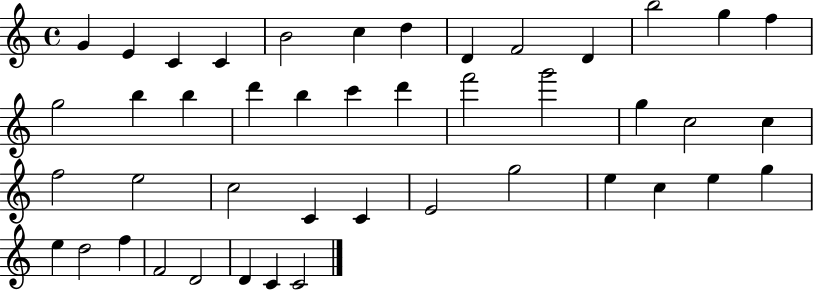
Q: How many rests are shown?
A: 0